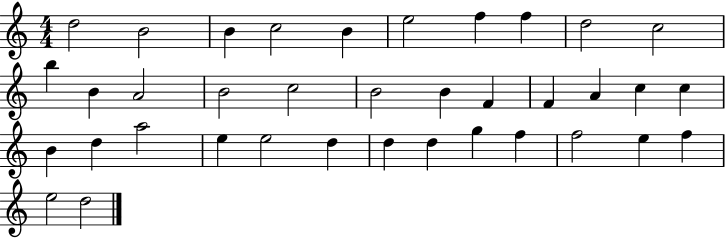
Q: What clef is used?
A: treble